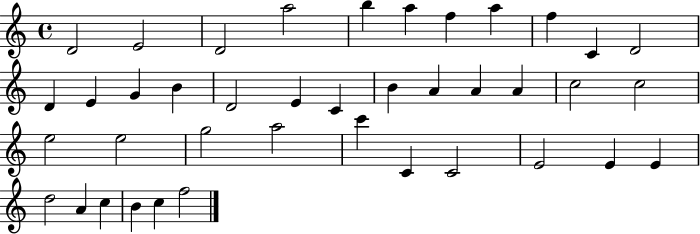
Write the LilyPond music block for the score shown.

{
  \clef treble
  \time 4/4
  \defaultTimeSignature
  \key c \major
  d'2 e'2 | d'2 a''2 | b''4 a''4 f''4 a''4 | f''4 c'4 d'2 | \break d'4 e'4 g'4 b'4 | d'2 e'4 c'4 | b'4 a'4 a'4 a'4 | c''2 c''2 | \break e''2 e''2 | g''2 a''2 | c'''4 c'4 c'2 | e'2 e'4 e'4 | \break d''2 a'4 c''4 | b'4 c''4 f''2 | \bar "|."
}